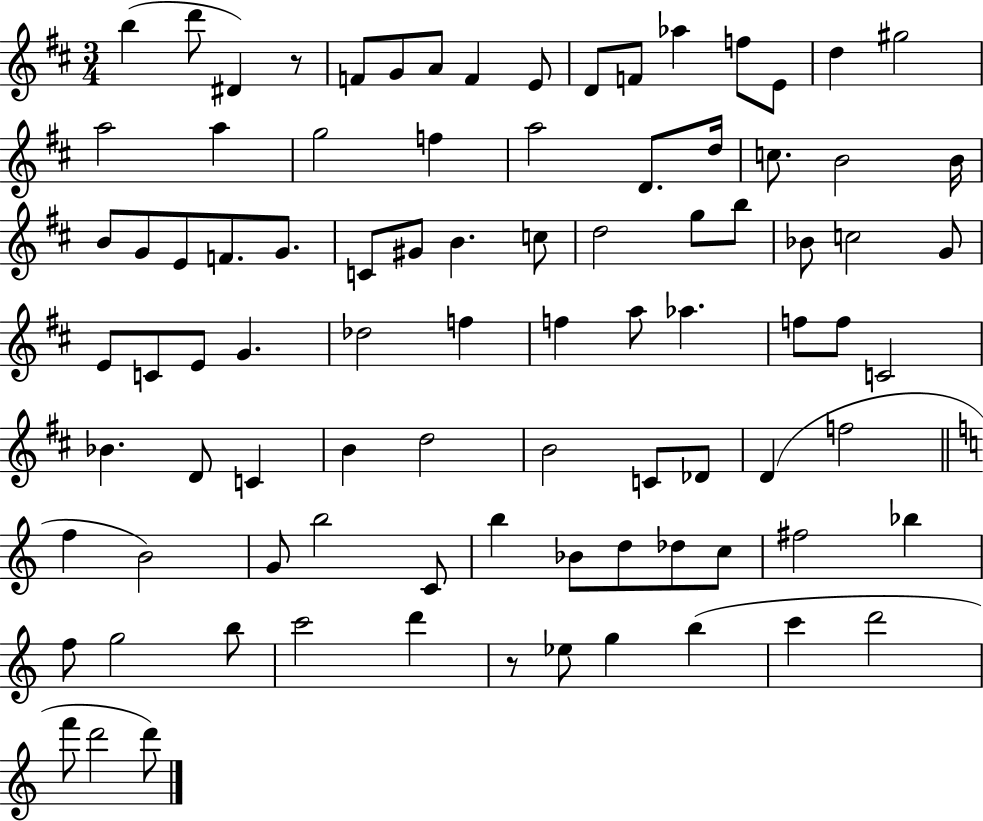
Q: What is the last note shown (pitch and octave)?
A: D6